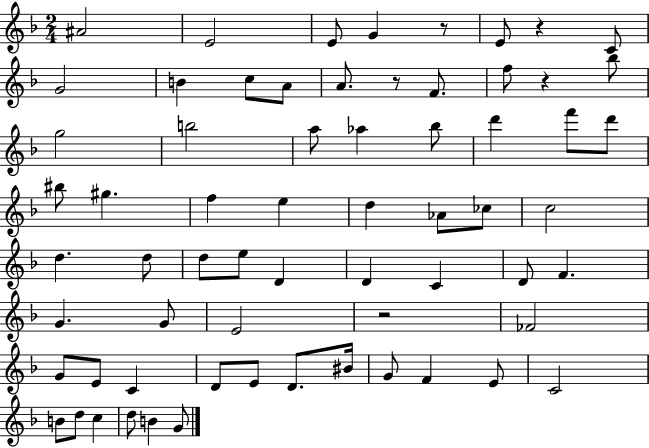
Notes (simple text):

A#4/h E4/h E4/e G4/q R/e E4/e R/q C4/e G4/h B4/q C5/e A4/e A4/e. R/e F4/e. F5/e R/q Bb5/e G5/h B5/h A5/e Ab5/q Bb5/e D6/q F6/e D6/e B#5/e G#5/q. F5/q E5/q D5/q Ab4/e Cb5/e C5/h D5/q. D5/e D5/e E5/e D4/q D4/q C4/q D4/e F4/q. G4/q. G4/e E4/h R/h Fb4/h G4/e E4/e C4/q D4/e E4/e D4/e. B#4/s G4/e F4/q E4/e C4/h B4/e D5/e C5/q D5/e B4/q G4/e